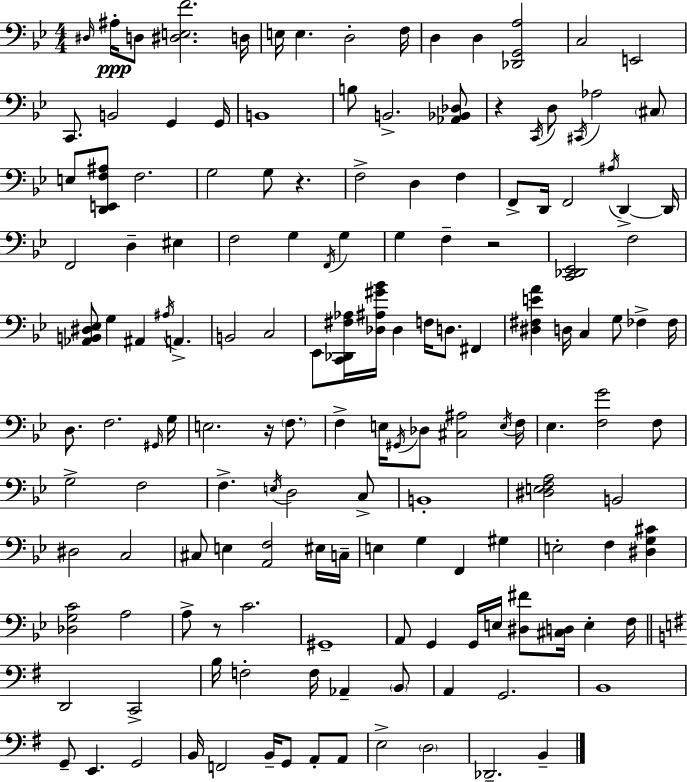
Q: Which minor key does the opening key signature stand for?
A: G minor